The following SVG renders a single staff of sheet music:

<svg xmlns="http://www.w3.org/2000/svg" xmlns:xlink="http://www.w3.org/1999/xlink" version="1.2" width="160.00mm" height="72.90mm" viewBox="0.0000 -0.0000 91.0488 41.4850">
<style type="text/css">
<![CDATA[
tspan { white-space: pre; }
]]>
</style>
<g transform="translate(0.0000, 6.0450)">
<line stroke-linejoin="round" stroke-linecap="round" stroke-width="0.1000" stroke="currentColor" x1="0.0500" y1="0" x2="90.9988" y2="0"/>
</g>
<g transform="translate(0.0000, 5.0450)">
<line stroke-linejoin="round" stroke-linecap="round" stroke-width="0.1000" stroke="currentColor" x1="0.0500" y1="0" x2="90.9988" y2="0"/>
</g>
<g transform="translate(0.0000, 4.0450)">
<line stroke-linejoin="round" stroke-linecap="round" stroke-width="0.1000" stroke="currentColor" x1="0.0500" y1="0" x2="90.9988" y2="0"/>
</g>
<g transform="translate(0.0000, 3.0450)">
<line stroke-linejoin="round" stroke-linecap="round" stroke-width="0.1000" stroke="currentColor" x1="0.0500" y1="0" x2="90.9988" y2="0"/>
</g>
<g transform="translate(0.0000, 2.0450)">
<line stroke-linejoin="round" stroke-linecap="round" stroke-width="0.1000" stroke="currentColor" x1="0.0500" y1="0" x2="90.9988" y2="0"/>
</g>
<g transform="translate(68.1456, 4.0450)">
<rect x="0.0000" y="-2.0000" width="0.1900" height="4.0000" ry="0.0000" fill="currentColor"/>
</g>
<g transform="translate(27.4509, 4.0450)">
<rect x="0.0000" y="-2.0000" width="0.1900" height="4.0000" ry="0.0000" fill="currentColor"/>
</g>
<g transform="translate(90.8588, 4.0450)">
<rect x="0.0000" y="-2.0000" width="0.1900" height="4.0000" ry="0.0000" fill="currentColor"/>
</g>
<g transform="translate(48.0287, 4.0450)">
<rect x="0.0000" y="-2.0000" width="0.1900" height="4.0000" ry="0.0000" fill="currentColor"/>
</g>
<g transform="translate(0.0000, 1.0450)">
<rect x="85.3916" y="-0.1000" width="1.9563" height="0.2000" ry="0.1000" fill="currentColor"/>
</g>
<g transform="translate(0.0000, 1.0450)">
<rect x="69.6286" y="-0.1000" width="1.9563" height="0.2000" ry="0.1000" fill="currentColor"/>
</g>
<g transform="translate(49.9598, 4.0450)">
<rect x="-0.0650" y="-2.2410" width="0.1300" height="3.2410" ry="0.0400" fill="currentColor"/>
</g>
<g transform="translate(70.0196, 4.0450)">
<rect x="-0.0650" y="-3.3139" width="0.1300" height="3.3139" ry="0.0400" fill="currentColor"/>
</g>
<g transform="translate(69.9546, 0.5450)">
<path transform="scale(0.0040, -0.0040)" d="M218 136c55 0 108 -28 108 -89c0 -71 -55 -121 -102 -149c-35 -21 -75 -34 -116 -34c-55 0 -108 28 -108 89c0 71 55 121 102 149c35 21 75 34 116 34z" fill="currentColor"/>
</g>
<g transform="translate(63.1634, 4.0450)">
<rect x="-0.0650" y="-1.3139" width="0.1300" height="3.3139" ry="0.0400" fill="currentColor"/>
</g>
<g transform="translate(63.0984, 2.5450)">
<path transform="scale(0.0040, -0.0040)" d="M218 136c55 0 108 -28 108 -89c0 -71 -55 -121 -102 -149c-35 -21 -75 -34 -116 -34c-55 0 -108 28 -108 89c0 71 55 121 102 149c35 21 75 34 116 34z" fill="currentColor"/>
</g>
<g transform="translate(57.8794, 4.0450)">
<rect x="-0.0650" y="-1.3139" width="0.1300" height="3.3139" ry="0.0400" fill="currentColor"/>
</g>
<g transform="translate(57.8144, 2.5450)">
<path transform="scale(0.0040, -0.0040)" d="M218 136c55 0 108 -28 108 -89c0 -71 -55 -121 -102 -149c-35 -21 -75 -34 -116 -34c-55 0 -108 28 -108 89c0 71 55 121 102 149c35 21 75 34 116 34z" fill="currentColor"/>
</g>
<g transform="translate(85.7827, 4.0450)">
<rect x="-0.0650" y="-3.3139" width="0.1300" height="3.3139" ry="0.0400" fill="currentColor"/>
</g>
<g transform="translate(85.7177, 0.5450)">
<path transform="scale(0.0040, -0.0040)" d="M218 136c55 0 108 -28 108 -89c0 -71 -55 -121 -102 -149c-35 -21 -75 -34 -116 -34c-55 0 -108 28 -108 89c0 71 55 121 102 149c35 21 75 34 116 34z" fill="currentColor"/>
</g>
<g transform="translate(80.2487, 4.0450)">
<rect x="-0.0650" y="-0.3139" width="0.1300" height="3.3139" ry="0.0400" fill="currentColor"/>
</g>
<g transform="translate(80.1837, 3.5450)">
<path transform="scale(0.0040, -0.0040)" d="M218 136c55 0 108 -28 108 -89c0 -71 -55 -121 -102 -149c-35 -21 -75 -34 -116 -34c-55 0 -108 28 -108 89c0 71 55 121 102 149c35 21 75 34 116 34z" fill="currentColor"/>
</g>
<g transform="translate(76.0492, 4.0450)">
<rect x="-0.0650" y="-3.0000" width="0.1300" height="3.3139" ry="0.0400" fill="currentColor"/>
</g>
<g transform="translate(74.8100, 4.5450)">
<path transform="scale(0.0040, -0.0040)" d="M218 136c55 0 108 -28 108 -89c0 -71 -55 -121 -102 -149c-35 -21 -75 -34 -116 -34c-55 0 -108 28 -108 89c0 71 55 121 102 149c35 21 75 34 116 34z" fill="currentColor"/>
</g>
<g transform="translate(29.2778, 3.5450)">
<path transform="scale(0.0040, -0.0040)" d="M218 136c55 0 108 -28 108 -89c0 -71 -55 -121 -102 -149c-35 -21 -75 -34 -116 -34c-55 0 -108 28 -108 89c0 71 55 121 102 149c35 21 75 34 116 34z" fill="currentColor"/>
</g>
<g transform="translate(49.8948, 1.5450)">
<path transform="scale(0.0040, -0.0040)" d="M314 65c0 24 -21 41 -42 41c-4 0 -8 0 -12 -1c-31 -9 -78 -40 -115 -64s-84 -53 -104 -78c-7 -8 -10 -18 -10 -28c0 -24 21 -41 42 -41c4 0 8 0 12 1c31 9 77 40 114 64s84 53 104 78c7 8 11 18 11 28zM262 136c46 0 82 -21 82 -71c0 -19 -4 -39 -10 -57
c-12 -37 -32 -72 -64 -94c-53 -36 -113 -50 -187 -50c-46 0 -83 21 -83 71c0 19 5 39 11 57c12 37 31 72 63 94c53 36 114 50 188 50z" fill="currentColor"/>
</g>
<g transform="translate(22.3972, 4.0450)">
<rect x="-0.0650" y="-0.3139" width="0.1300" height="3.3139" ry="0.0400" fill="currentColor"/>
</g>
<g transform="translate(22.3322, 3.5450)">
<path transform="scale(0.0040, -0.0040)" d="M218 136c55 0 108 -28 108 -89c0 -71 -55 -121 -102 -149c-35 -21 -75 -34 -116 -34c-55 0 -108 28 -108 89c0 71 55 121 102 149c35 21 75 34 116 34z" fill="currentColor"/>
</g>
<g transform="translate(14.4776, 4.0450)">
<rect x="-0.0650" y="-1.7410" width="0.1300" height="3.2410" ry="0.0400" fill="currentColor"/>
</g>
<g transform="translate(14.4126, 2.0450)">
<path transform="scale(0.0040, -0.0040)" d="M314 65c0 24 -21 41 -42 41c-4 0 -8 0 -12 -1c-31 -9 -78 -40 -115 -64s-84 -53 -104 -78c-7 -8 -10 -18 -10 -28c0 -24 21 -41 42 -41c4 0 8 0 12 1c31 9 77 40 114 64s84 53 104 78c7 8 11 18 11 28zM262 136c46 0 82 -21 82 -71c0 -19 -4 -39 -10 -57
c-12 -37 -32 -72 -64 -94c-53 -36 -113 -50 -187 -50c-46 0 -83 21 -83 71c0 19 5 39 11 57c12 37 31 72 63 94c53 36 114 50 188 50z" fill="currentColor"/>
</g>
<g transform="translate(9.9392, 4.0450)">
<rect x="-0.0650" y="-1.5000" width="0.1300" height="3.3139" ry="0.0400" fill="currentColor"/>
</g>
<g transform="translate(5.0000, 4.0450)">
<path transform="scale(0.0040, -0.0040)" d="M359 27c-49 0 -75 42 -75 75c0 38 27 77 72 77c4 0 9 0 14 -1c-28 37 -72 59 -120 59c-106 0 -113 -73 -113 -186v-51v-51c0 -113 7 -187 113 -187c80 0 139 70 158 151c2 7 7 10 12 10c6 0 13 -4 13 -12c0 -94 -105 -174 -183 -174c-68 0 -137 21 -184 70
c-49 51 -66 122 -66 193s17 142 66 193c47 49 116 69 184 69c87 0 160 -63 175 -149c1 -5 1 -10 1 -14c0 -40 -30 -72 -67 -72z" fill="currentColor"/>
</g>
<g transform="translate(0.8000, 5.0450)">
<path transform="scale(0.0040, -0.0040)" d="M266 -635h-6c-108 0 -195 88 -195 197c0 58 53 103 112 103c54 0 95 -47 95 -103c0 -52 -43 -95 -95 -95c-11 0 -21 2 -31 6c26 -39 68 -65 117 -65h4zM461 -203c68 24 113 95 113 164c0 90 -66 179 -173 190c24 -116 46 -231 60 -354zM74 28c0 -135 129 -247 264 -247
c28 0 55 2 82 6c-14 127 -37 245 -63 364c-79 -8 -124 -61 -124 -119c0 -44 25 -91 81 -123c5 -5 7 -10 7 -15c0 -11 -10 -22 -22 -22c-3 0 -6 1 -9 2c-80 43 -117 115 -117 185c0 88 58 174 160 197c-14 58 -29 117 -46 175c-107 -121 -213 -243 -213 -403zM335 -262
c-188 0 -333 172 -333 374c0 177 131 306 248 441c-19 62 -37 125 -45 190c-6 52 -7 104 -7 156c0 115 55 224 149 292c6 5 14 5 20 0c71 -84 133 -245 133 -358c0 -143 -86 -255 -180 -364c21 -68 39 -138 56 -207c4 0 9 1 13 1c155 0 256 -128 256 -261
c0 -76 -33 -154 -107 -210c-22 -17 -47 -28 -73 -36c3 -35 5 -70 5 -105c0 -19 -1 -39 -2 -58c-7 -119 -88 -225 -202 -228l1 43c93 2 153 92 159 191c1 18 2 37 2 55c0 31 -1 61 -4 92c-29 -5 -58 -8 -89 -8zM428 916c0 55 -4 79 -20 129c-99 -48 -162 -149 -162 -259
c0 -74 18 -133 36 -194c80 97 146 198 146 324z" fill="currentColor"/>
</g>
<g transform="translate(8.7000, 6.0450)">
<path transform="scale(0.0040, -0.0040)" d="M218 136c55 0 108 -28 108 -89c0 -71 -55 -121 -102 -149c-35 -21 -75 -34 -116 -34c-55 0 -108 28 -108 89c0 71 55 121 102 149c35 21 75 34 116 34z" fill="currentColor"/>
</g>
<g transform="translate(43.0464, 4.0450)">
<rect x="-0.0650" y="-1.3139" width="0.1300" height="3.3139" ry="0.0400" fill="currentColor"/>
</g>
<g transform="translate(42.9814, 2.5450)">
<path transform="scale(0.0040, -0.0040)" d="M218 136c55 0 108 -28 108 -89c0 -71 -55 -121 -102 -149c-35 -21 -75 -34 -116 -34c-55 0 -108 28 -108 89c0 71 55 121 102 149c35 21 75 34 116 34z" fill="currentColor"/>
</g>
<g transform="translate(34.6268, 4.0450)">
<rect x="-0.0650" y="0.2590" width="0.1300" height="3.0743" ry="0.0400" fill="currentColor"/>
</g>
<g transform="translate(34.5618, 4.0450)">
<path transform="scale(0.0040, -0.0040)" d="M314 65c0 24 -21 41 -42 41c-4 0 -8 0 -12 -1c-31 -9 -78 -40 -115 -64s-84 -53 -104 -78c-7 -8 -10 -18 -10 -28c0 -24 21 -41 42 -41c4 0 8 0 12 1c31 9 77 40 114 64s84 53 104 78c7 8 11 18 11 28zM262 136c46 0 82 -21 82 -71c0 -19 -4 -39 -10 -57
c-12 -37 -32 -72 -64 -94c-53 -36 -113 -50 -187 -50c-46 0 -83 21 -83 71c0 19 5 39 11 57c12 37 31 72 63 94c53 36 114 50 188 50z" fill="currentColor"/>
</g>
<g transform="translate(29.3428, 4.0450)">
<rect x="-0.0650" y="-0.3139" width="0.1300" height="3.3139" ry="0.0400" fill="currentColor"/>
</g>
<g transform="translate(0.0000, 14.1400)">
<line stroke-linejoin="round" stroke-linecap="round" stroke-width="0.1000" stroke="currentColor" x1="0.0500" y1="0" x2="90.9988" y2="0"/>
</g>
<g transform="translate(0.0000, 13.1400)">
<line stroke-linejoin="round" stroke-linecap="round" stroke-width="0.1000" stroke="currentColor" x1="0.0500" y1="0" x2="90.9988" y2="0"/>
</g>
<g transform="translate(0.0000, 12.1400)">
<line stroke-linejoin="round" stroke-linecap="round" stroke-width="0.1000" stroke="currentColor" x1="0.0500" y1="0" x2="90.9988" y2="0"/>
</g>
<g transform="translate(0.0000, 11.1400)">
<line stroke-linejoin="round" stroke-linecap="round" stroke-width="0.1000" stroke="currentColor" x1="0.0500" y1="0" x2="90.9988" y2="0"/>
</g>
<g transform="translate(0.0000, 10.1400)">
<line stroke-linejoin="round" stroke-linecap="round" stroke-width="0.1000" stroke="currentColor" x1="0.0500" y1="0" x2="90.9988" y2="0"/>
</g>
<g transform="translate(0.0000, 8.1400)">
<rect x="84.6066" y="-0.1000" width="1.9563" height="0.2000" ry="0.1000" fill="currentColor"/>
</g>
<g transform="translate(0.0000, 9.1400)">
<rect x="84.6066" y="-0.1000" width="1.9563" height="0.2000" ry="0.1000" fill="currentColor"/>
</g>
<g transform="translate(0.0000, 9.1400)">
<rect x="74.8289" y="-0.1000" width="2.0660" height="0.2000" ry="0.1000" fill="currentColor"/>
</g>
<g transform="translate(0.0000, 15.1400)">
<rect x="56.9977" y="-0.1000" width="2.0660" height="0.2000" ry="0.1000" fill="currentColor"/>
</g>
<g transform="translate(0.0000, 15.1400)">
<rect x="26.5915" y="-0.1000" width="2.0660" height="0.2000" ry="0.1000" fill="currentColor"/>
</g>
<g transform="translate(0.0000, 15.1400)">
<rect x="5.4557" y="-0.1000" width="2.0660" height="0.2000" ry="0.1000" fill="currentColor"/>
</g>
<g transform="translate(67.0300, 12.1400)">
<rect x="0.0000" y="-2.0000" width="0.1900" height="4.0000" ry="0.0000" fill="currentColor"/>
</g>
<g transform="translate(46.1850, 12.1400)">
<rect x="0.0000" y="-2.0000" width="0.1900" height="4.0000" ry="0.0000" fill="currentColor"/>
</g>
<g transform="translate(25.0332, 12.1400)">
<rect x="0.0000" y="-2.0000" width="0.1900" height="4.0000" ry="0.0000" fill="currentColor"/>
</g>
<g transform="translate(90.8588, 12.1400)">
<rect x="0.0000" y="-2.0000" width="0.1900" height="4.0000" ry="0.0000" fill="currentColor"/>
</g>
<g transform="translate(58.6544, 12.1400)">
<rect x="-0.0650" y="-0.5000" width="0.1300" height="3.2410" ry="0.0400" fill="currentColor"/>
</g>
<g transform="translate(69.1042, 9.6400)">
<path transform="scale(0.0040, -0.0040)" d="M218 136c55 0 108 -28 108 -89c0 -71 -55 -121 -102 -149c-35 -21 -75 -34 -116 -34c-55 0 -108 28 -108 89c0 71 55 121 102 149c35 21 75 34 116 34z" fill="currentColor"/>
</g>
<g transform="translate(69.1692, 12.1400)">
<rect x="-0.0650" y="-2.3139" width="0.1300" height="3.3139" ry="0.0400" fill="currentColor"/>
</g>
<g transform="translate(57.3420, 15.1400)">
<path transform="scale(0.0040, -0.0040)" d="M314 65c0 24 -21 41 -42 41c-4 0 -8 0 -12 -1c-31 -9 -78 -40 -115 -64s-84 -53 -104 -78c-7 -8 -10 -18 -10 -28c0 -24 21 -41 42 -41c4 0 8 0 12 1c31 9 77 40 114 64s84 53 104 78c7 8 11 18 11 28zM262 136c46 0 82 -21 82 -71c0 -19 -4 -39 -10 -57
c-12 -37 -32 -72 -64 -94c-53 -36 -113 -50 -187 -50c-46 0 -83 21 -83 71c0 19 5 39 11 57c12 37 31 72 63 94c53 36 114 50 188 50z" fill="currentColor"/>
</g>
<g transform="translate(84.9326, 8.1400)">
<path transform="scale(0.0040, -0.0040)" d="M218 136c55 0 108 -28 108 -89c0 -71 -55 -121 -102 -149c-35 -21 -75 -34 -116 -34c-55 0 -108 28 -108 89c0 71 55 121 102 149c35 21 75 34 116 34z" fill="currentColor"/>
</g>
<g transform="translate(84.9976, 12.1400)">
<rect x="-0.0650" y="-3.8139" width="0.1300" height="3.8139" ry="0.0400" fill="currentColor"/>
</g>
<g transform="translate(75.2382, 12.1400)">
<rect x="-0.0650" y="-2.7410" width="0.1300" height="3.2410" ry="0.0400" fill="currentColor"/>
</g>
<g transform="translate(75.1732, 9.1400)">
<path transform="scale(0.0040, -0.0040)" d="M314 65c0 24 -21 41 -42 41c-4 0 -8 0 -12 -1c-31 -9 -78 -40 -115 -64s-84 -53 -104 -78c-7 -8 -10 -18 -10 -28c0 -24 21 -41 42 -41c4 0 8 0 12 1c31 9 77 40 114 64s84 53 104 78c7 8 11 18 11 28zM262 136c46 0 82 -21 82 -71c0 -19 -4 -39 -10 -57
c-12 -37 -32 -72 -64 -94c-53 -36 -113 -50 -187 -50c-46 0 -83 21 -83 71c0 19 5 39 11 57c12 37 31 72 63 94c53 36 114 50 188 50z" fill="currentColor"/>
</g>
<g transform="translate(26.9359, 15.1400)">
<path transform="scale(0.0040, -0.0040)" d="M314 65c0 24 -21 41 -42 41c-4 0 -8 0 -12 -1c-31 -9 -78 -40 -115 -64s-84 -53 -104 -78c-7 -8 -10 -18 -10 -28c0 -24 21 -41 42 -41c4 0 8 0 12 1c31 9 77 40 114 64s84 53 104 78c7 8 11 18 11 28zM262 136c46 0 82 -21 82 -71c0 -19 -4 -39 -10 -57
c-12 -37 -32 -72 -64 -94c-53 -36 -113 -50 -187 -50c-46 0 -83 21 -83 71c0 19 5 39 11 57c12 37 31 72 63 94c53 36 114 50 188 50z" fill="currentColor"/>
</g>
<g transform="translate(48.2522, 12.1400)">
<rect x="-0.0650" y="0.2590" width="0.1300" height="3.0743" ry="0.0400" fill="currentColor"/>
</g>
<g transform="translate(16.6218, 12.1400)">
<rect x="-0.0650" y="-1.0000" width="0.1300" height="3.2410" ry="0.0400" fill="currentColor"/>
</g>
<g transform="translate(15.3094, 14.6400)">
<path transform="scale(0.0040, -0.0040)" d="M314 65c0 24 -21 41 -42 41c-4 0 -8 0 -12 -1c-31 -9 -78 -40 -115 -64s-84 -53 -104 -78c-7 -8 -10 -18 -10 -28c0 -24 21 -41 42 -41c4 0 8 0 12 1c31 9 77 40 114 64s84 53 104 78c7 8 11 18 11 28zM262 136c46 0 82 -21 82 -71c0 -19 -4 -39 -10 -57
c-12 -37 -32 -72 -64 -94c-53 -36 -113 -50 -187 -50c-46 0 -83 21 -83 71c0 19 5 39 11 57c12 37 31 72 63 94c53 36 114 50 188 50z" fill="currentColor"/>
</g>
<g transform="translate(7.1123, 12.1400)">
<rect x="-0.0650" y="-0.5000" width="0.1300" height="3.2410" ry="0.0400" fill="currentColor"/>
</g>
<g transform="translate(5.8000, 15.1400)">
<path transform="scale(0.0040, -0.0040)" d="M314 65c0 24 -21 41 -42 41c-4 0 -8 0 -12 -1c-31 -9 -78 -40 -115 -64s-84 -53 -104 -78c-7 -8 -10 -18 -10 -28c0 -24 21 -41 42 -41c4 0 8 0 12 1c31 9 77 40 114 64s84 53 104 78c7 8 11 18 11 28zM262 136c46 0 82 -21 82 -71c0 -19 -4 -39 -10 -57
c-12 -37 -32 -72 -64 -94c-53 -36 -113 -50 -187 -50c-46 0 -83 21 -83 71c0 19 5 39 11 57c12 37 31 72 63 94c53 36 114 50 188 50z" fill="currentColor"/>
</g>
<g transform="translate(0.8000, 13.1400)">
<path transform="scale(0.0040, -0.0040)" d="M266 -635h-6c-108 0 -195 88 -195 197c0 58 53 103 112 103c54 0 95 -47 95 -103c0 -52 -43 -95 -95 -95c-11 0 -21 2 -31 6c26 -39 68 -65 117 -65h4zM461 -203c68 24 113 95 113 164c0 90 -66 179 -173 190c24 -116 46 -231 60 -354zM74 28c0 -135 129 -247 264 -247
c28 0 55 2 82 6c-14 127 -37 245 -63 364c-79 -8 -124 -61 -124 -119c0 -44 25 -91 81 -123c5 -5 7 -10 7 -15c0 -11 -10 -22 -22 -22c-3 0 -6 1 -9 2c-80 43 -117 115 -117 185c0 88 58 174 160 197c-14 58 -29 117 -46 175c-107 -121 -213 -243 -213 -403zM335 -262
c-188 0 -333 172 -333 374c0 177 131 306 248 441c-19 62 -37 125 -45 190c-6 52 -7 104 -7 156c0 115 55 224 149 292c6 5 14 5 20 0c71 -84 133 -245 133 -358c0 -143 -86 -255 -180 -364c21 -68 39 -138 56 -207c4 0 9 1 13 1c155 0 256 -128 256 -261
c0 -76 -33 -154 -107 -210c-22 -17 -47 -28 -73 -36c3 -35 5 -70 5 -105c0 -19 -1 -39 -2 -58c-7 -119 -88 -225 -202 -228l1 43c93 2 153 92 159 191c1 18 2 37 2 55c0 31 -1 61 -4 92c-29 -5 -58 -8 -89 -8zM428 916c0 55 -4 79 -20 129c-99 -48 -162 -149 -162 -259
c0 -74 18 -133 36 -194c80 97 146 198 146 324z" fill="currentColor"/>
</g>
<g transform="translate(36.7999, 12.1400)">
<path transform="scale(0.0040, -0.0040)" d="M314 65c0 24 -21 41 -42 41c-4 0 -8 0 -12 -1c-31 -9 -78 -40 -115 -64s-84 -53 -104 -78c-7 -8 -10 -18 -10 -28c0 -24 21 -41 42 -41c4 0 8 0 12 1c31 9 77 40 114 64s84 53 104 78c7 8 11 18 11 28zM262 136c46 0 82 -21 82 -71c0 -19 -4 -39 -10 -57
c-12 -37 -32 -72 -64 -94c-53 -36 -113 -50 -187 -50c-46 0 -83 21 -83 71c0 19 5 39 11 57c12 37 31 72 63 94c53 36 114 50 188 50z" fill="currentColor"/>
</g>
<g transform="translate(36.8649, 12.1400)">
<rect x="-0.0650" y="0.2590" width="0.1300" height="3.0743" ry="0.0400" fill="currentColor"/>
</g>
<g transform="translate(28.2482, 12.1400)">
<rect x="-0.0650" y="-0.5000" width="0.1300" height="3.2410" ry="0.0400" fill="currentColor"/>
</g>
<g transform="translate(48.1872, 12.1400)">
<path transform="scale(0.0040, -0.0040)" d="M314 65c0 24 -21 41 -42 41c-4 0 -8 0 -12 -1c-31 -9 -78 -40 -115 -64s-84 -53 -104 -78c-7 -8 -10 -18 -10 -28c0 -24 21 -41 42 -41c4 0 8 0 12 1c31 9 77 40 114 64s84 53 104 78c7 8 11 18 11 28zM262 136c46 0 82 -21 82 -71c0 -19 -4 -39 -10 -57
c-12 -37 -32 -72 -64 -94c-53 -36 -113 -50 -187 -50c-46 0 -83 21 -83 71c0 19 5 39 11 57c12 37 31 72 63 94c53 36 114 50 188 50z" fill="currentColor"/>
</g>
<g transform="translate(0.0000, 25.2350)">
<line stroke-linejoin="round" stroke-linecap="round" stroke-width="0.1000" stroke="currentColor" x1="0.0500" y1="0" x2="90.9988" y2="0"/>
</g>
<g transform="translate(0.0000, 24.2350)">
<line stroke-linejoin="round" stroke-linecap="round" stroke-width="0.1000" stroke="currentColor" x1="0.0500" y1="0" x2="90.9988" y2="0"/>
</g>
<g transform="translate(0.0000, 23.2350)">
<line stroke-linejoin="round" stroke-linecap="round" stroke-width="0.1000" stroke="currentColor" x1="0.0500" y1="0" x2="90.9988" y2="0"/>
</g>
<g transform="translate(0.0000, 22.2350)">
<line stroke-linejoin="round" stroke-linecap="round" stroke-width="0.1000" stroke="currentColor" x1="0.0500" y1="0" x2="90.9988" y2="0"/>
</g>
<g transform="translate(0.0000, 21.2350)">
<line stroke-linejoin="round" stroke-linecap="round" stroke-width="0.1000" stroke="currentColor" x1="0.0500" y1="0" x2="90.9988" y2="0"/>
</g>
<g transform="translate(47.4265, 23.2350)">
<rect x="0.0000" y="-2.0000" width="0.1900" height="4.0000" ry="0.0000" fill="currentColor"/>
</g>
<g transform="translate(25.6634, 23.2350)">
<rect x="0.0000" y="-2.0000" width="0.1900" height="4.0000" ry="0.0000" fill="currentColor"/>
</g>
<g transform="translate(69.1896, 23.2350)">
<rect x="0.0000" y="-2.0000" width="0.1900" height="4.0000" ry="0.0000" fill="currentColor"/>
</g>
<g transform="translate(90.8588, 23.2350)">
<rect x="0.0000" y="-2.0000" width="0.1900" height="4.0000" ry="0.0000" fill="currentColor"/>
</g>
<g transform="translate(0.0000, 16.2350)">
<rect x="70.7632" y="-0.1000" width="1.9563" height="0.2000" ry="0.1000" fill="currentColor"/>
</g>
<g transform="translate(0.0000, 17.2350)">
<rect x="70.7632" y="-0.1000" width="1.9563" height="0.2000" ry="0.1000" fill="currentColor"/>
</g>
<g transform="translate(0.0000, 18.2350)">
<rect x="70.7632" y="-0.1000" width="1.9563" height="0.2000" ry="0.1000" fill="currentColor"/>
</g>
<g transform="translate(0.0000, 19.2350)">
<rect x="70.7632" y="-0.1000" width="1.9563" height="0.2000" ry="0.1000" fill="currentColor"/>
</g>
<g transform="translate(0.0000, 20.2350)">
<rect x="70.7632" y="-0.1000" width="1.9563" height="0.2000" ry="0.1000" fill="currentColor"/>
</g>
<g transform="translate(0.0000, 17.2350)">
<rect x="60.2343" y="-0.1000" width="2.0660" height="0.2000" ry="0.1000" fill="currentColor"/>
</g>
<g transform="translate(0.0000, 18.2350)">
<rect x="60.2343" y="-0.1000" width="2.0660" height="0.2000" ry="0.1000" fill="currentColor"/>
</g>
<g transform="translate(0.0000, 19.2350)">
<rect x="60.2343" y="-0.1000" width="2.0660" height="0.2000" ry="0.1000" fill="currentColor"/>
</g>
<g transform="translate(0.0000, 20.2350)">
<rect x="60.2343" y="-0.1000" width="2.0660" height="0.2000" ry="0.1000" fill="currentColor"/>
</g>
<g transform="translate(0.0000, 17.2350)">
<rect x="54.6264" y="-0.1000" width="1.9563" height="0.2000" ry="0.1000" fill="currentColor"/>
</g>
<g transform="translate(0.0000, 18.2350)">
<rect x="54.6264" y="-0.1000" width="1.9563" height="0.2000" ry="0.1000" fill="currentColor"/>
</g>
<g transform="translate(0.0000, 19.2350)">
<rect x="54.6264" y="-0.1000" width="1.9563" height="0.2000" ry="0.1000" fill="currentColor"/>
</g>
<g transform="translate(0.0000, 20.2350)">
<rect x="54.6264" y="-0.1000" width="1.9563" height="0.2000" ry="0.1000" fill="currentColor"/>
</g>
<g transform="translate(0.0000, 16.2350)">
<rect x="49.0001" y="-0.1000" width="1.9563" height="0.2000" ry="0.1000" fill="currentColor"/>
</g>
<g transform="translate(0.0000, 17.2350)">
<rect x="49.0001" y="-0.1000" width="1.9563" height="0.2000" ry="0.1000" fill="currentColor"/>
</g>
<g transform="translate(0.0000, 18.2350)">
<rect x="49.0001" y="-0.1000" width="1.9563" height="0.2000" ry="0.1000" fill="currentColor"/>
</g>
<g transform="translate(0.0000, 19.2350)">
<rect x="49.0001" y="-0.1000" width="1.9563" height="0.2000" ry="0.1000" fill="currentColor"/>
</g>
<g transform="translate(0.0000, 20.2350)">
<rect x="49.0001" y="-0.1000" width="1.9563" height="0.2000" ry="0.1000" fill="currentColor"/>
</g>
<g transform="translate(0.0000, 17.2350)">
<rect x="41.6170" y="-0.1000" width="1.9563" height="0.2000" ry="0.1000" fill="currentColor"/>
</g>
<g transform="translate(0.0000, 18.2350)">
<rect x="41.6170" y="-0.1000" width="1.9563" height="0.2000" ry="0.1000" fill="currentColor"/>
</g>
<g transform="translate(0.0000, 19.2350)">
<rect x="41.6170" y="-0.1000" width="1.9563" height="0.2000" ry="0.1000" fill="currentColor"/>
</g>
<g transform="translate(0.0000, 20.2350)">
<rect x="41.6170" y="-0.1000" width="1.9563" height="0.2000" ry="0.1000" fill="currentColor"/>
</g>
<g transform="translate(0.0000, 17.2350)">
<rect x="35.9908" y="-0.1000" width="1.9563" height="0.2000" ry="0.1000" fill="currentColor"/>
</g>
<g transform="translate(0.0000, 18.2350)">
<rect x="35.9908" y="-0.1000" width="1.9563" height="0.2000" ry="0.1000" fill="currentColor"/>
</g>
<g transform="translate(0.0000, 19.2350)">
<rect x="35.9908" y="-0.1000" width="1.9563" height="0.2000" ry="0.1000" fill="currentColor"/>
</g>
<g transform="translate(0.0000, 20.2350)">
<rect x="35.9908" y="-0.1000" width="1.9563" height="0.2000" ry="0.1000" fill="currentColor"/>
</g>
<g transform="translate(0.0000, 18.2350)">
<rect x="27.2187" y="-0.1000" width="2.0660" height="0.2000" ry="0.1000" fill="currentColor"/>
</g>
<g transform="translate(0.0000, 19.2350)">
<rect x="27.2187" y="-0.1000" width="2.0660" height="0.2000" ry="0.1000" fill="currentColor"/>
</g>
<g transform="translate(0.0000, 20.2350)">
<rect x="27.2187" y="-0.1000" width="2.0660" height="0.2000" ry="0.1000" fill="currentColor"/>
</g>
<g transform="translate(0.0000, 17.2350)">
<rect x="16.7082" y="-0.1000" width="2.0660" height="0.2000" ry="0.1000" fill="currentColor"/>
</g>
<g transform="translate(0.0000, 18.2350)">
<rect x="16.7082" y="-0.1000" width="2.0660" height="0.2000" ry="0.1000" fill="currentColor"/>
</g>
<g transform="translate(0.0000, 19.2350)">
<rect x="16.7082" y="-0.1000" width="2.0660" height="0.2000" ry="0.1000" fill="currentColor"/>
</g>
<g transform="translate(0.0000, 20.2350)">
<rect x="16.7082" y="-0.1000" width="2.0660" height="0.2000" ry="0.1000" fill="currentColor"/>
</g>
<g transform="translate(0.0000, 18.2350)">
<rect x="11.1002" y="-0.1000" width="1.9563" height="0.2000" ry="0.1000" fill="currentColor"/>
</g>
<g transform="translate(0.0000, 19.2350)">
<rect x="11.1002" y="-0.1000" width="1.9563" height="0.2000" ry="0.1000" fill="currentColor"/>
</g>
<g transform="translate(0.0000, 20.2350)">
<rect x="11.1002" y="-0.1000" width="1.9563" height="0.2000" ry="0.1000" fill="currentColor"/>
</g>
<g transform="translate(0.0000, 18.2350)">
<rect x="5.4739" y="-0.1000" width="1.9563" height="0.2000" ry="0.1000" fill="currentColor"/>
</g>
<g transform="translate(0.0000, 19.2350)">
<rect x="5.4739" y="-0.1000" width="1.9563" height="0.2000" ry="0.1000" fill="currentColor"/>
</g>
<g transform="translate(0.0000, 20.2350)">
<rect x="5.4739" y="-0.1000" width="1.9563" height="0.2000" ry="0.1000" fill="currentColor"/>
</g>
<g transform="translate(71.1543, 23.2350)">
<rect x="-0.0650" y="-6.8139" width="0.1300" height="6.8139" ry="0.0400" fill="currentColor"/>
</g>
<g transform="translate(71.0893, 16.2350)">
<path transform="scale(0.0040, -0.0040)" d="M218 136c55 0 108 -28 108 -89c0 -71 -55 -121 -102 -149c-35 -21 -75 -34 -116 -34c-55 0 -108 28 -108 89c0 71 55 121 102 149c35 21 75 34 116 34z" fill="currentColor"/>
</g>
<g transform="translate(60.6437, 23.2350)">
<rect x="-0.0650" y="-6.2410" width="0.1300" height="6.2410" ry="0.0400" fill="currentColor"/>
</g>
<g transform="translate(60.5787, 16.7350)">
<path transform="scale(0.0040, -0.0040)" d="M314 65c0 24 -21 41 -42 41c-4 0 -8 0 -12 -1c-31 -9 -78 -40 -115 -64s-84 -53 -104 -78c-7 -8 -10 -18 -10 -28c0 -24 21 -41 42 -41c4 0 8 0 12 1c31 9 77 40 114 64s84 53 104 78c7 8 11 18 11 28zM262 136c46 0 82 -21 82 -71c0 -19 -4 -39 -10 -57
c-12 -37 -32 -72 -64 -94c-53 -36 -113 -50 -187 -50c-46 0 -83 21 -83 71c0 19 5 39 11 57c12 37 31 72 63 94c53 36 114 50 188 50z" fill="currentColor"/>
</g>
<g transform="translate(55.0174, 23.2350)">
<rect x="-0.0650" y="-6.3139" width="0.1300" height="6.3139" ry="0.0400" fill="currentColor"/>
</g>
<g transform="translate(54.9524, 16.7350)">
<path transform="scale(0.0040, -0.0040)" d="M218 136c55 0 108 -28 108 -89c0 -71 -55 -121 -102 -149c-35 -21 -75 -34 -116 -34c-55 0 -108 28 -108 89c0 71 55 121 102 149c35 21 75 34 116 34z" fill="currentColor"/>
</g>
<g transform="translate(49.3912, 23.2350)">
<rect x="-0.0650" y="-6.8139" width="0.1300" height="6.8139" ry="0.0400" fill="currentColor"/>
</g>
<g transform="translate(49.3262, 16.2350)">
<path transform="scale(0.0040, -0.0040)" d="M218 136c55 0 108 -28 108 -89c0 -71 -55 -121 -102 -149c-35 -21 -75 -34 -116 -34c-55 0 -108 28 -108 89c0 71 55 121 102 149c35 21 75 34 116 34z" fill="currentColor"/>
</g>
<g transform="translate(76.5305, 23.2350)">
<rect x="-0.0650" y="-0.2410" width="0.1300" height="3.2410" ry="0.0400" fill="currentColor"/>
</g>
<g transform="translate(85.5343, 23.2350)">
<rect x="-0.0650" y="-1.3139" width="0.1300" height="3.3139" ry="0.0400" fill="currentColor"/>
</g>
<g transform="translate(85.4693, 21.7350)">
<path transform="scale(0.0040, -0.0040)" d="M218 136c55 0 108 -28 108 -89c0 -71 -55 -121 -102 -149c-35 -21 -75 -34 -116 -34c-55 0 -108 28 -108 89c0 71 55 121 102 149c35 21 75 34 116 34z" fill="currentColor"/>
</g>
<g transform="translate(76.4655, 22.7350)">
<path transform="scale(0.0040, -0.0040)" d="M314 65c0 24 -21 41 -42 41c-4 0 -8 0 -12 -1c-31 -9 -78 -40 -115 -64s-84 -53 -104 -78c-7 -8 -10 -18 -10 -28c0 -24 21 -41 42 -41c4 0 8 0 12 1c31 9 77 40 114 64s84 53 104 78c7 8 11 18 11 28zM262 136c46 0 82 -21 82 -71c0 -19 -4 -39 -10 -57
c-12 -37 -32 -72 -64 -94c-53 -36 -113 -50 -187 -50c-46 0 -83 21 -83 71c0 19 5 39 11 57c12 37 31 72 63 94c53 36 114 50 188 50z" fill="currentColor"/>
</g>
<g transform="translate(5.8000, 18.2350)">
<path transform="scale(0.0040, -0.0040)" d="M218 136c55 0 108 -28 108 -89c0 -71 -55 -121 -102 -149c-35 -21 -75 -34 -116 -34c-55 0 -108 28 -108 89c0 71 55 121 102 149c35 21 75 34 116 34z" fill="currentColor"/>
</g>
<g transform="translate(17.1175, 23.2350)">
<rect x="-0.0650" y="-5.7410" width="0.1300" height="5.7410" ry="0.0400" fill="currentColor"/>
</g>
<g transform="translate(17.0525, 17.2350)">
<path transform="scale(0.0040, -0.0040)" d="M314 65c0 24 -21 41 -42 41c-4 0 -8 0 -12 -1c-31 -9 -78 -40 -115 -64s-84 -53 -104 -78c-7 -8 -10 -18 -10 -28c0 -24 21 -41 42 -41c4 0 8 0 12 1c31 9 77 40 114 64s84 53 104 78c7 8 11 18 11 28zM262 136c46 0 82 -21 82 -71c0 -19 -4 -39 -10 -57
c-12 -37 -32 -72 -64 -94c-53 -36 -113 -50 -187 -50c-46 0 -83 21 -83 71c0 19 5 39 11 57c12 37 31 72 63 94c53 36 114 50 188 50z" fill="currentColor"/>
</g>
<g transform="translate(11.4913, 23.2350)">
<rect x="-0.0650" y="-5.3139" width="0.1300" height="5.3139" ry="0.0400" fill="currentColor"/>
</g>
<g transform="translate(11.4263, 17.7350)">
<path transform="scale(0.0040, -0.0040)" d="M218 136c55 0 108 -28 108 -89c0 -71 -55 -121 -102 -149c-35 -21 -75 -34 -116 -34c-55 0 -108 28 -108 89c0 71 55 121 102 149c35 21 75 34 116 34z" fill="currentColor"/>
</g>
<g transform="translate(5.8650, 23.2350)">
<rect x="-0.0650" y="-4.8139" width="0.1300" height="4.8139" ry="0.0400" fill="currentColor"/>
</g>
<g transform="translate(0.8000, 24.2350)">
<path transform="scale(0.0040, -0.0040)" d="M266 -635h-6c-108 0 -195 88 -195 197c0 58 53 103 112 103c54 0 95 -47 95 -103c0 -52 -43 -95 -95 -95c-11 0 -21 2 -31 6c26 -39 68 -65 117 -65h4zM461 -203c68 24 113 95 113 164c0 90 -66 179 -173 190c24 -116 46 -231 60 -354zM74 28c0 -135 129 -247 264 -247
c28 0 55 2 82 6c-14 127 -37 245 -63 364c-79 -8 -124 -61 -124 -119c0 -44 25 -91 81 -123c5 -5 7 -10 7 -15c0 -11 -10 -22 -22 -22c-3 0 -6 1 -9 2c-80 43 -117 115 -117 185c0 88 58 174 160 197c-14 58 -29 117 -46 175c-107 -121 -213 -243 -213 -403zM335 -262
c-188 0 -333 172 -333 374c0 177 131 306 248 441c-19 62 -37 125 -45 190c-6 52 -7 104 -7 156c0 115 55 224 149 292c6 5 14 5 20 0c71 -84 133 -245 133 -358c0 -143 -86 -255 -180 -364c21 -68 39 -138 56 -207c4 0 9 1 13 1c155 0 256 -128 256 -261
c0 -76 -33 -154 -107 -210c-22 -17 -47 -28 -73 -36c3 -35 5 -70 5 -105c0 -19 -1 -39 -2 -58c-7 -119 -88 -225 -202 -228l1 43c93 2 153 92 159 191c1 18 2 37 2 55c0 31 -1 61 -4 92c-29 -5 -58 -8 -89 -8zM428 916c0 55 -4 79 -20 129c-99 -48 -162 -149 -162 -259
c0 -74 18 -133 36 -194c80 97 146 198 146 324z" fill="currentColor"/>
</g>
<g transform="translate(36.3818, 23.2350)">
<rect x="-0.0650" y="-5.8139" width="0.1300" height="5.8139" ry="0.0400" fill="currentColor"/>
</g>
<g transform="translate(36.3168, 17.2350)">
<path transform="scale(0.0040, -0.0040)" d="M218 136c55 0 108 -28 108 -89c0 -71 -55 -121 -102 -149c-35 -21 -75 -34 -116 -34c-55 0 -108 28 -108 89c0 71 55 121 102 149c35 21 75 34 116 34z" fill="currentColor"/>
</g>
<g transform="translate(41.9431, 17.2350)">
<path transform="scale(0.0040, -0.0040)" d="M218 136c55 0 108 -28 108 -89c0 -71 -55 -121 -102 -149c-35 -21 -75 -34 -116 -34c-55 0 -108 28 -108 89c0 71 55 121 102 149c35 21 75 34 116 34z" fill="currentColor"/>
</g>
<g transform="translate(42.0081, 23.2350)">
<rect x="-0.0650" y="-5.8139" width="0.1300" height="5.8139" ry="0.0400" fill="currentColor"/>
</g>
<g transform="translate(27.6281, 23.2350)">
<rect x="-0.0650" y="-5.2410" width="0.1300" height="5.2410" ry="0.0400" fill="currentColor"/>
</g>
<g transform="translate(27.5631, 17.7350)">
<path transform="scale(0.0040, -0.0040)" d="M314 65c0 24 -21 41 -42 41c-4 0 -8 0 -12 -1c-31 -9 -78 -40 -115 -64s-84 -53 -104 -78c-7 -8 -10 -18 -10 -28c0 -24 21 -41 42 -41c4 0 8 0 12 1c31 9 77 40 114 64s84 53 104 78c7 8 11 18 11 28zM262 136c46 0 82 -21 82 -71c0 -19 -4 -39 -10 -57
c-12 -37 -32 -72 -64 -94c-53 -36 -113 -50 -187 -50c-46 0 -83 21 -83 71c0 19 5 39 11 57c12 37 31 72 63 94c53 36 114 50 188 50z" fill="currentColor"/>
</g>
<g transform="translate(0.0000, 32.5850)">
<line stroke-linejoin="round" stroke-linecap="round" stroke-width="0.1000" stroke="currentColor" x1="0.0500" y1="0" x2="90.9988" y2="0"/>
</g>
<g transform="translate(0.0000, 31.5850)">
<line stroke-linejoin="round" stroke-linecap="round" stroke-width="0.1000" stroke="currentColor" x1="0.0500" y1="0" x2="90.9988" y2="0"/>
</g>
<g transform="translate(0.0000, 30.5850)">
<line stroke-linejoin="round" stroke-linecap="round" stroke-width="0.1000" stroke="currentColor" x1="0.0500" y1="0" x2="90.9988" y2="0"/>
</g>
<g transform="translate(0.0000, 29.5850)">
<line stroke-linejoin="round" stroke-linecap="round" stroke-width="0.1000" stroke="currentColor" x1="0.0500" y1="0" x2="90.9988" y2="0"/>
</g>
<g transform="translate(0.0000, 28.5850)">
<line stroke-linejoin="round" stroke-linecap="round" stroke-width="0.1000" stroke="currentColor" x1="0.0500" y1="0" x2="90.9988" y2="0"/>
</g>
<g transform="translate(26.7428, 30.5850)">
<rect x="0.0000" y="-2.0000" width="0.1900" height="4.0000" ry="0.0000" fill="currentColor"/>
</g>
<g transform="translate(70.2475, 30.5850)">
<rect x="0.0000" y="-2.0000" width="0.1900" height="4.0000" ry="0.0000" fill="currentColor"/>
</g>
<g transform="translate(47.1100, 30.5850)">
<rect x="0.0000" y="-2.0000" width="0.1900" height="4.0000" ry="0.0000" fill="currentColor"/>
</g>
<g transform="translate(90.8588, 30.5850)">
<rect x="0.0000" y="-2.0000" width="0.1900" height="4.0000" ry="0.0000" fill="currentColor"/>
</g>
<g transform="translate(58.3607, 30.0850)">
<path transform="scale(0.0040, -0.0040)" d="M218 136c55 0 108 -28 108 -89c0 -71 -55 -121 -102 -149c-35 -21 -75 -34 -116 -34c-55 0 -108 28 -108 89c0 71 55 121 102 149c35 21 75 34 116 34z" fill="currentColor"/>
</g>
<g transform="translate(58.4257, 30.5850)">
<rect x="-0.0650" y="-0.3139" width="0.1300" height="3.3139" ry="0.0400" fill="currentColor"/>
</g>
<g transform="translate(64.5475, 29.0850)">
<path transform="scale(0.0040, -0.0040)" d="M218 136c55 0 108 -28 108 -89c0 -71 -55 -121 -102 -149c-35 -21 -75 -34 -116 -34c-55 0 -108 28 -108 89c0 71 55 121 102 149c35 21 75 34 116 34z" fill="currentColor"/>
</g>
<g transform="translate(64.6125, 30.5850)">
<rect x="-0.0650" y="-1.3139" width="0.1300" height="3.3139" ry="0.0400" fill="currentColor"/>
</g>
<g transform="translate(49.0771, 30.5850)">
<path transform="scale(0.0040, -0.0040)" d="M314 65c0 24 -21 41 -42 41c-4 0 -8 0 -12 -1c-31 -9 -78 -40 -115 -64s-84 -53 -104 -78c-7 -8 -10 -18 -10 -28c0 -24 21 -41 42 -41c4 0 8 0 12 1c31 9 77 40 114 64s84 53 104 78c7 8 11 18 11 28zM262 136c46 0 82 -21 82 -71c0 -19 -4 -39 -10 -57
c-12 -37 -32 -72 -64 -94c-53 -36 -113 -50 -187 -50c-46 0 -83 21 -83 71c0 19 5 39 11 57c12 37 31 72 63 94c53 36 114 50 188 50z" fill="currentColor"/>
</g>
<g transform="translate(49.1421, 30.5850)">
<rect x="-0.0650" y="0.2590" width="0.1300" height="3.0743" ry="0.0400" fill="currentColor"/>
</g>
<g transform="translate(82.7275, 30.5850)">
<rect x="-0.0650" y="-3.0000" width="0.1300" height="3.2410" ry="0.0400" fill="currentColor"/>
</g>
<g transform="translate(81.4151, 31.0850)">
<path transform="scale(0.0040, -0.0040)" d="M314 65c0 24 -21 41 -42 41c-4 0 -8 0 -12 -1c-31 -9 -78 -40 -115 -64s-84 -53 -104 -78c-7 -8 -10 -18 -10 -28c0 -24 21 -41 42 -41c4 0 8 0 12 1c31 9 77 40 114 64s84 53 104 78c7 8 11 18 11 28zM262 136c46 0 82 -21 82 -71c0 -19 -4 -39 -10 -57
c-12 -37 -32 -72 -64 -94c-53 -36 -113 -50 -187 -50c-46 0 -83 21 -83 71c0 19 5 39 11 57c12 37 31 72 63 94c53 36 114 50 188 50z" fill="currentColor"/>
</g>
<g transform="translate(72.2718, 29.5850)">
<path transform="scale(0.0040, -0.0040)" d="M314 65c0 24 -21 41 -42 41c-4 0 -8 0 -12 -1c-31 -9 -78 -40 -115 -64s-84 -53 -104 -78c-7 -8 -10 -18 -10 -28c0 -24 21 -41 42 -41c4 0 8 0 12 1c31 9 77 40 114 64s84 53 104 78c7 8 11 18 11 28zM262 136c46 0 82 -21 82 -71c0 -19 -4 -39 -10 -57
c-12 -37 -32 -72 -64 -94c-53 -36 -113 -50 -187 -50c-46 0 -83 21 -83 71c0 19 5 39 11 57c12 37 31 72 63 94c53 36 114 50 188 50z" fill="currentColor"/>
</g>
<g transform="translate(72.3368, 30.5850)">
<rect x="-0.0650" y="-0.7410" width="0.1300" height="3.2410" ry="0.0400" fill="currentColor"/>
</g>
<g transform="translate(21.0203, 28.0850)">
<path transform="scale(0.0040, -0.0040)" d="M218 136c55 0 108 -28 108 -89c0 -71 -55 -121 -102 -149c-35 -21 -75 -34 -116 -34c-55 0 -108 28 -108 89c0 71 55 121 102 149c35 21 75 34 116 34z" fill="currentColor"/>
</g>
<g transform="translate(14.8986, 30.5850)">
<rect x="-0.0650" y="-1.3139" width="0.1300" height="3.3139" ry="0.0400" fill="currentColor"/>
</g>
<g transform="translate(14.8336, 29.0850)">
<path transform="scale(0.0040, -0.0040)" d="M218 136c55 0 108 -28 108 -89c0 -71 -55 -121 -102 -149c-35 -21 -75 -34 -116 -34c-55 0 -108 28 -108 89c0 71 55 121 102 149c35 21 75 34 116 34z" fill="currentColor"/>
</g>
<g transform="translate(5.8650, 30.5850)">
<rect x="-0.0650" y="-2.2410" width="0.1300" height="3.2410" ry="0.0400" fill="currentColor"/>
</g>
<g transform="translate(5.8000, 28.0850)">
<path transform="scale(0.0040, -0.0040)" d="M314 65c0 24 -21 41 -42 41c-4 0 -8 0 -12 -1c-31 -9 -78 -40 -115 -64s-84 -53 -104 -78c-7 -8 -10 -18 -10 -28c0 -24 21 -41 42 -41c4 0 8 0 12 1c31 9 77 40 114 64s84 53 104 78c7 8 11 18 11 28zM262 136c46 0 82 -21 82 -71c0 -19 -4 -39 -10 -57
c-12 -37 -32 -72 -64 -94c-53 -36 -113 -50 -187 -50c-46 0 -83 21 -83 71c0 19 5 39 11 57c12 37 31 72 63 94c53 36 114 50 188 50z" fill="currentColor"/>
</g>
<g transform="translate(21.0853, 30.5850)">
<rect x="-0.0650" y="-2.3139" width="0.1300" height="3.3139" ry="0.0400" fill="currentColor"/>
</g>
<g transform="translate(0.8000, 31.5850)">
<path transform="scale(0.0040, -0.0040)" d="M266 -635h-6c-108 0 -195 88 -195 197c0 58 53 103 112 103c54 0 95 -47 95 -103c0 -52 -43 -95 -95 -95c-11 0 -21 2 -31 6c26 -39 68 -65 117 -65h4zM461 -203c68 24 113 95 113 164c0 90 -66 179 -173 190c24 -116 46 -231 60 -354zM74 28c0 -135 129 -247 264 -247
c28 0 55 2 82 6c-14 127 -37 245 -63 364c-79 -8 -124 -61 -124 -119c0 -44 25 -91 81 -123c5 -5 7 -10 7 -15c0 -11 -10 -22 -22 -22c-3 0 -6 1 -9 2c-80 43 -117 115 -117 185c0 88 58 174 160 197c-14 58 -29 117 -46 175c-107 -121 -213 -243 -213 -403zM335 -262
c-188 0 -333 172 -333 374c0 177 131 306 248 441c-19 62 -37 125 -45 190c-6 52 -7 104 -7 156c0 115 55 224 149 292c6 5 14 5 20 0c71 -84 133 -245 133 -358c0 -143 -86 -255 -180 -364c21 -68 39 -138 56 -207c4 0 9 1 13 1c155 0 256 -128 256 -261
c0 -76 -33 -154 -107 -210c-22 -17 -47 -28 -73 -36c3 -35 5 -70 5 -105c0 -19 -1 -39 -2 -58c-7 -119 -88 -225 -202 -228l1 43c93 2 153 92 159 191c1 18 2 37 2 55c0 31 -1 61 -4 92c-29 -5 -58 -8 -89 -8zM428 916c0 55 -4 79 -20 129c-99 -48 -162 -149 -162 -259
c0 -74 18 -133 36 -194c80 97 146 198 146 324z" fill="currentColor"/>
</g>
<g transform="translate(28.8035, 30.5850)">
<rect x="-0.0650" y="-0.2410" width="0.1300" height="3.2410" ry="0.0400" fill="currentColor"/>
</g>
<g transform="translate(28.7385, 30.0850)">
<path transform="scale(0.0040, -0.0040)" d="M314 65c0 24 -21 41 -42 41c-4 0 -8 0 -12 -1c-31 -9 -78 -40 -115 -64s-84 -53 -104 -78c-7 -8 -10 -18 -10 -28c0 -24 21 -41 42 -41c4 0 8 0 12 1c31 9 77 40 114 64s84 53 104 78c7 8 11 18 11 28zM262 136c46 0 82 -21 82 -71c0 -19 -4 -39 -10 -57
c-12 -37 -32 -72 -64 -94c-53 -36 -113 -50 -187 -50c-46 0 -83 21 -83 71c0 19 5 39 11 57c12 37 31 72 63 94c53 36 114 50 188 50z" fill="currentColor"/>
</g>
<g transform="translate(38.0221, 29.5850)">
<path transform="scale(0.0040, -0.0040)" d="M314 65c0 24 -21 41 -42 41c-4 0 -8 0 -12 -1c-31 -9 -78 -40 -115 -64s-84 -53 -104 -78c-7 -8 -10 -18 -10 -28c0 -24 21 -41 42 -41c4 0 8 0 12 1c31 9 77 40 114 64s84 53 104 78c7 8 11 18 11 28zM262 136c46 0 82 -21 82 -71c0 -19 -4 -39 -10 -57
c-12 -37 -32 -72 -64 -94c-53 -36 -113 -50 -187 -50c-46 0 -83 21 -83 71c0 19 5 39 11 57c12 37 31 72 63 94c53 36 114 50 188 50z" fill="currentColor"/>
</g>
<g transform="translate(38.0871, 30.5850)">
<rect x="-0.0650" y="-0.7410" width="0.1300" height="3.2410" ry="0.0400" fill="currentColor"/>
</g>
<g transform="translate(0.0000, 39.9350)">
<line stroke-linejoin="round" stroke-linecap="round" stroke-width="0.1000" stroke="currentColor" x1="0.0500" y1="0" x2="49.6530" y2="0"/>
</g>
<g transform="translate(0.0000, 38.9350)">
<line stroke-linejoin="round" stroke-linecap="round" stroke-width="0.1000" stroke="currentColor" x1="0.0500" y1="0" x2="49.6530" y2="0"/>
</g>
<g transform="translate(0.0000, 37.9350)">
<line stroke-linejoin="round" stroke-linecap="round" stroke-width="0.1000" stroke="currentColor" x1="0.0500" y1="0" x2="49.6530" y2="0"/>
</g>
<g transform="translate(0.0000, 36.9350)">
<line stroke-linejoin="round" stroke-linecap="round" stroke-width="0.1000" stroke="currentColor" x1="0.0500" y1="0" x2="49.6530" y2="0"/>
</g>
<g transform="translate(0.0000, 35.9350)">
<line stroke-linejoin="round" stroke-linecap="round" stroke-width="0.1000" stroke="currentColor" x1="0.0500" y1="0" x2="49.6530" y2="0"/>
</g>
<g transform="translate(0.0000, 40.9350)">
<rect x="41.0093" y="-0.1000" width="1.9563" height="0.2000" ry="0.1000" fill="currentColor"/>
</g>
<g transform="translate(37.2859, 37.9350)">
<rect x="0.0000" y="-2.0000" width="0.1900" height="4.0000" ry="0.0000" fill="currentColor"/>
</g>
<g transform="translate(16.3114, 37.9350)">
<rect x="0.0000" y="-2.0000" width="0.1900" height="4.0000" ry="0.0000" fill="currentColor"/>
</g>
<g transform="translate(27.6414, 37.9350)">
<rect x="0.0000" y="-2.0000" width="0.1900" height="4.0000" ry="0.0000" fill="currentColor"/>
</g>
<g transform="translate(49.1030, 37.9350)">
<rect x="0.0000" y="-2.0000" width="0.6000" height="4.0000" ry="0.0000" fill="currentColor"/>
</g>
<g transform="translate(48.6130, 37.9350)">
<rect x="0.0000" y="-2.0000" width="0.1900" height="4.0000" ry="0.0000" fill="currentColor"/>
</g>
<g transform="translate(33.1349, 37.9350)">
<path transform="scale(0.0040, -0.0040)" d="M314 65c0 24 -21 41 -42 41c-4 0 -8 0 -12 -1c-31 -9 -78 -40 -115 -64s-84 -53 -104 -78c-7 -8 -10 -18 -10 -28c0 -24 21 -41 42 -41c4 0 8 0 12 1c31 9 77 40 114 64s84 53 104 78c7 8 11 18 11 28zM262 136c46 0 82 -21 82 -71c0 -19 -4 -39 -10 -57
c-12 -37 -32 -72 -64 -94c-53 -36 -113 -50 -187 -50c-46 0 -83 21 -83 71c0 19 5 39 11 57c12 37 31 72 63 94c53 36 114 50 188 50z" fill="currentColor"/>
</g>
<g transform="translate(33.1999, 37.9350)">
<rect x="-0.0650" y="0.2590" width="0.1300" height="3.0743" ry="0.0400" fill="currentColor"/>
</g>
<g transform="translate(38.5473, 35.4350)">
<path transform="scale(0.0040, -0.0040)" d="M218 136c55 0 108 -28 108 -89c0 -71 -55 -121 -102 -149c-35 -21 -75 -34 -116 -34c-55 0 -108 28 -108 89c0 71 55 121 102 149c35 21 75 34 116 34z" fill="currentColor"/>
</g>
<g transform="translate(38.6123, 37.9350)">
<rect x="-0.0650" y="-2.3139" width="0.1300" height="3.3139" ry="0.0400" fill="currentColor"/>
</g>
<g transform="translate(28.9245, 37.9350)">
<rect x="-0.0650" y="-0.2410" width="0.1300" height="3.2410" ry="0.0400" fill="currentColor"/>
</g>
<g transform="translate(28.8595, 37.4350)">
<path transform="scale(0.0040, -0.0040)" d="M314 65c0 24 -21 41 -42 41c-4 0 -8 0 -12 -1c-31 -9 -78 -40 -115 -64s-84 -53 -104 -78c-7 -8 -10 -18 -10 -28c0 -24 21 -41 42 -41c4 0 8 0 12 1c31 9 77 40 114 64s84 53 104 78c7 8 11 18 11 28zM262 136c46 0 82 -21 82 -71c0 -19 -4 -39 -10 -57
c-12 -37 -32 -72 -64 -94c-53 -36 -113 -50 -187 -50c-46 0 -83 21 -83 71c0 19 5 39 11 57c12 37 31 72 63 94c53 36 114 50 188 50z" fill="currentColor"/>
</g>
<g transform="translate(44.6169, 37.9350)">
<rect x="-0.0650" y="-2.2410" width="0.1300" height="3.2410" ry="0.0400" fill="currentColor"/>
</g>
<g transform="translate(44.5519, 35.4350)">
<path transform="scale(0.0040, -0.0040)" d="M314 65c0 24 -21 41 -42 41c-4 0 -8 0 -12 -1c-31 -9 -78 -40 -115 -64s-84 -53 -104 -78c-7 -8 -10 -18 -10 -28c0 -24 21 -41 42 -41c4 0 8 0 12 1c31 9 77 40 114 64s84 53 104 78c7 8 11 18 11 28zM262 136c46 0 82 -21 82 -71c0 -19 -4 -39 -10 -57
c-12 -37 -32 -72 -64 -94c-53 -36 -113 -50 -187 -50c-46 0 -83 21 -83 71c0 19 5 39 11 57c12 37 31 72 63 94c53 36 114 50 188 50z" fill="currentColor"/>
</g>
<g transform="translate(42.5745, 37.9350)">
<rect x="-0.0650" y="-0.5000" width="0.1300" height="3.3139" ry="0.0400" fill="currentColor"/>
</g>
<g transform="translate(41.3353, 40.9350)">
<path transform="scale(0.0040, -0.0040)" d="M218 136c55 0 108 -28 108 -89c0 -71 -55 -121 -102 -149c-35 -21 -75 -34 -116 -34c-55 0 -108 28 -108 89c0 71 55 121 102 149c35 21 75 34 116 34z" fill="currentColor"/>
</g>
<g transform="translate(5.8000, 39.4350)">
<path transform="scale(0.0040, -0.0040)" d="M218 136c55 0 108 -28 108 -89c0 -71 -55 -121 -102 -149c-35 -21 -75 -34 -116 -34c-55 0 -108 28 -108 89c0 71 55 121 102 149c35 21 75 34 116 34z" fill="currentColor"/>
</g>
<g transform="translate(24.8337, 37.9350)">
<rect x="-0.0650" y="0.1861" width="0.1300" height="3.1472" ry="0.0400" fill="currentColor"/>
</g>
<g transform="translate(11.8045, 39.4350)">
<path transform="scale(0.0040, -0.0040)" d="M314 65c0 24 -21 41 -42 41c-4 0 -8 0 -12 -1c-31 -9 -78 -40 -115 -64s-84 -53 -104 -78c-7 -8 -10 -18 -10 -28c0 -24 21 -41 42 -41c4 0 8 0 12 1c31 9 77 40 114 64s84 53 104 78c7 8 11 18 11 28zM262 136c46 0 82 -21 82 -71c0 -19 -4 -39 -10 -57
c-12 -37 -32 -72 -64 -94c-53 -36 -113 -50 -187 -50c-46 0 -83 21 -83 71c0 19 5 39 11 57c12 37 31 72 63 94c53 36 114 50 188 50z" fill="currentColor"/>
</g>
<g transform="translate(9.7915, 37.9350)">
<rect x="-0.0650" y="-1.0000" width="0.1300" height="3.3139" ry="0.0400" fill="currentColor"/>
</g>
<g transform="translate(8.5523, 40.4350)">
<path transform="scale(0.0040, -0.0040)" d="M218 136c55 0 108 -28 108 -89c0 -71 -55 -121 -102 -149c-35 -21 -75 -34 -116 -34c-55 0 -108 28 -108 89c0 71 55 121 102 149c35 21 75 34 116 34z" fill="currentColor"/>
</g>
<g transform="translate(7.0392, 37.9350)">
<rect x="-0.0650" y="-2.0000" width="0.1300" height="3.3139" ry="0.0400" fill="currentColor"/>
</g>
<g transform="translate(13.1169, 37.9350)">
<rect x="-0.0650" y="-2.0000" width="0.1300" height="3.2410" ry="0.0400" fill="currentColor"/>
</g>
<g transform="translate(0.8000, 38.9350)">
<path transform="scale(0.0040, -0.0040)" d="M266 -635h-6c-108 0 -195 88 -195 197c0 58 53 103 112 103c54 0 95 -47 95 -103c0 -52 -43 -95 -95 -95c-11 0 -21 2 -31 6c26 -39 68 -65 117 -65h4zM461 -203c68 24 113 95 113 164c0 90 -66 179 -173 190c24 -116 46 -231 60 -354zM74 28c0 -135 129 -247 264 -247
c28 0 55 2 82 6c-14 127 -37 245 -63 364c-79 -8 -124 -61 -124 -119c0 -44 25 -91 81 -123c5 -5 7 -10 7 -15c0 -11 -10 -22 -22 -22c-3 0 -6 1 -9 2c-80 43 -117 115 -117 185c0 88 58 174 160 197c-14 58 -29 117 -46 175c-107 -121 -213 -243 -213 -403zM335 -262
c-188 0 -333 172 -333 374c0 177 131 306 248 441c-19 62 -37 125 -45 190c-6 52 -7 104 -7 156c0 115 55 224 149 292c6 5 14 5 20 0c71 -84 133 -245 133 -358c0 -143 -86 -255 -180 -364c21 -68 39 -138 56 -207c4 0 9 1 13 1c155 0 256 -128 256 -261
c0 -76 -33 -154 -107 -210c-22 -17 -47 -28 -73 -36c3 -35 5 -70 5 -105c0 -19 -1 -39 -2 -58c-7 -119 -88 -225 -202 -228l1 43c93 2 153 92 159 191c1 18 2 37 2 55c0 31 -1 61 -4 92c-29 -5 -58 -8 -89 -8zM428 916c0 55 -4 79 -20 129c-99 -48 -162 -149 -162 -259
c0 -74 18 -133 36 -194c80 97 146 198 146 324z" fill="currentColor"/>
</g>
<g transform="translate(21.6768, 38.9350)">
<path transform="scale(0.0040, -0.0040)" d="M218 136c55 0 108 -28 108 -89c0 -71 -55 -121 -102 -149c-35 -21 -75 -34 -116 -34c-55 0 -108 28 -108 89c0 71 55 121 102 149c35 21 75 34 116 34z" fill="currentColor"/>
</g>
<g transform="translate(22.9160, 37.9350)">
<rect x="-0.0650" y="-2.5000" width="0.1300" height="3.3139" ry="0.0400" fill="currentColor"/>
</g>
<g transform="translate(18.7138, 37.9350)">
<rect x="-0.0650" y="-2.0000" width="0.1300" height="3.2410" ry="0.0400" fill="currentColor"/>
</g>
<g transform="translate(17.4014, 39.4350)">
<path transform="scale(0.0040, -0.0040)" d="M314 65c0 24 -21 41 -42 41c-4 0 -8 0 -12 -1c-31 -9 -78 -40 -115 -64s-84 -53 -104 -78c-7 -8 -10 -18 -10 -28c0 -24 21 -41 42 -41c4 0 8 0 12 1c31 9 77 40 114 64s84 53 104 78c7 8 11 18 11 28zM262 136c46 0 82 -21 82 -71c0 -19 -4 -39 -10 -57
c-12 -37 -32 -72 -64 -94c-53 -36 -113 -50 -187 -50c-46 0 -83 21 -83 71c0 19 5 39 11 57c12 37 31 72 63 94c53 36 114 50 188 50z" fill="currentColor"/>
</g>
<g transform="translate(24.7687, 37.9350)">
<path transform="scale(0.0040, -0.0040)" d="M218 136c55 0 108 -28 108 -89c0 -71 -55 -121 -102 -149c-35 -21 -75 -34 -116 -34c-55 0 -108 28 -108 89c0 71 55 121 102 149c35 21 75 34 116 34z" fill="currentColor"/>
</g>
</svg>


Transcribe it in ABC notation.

X:1
T:
M:C
L:1/8
K:C
E2 f4 c2 | c2 B4 e2 | g4 e2 e2 | b2 A2 c2 b2 |
C4 D4 | C4 B4 | B4 C4 | g2 a4 c'2 |
e'2 f'2 g'4 | f'4 g'2 g'2 | b'2 a'2 a'4 | b'2 c4 e2 |
g4 e2 g2 | c4 d4 | B4 c2 e2 | d4 A4 |
F2 D2 F4 | F4 G2 B2 | c4 B4 | g2 C2 g4 |]